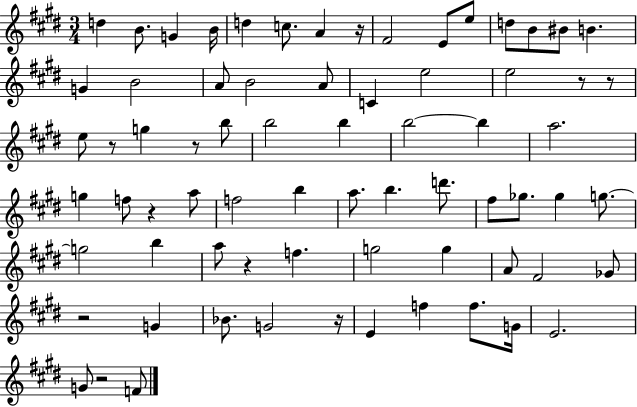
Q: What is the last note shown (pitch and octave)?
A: F4